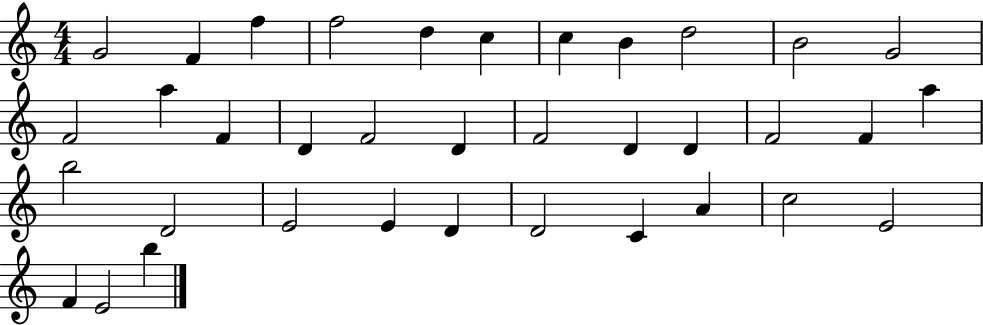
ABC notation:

X:1
T:
M:4/4
L:1/8
K:C
G4 F2 f2 | f4 d2 c2 | c2 B2 d4 | B4 G4 |
F4 a2 F2 | D2 F4 D2 | F4 D2 D2 | F4 F2 a2 |
b4 D4 | E4 E2 D2 | D4 C2 A2 | c4 E4 |
F2 E4 b2 |]